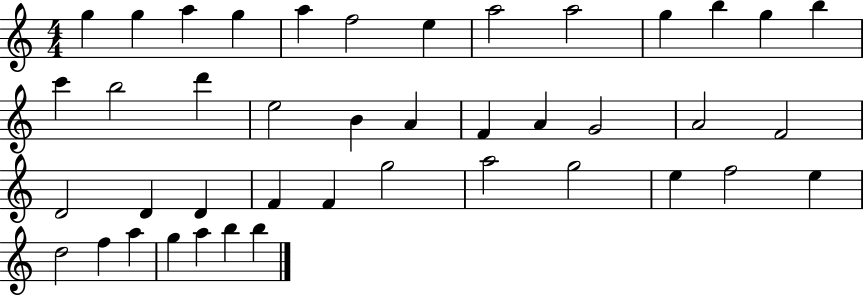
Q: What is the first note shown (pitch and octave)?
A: G5